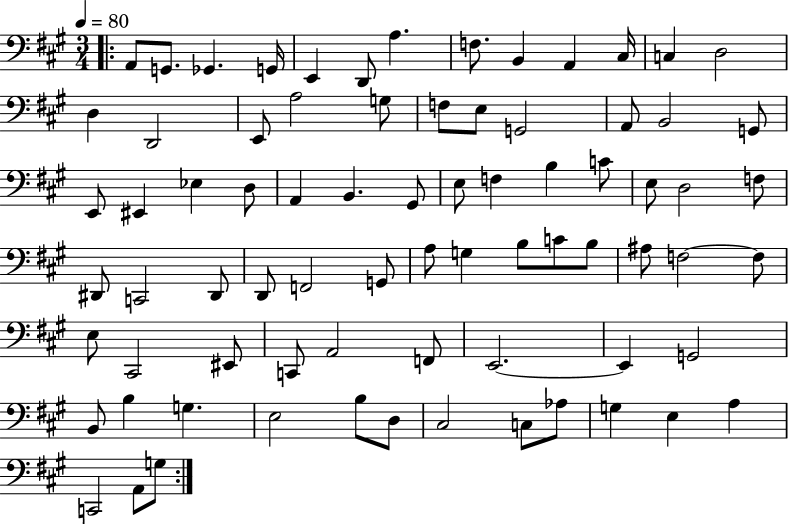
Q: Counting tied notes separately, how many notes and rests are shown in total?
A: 76